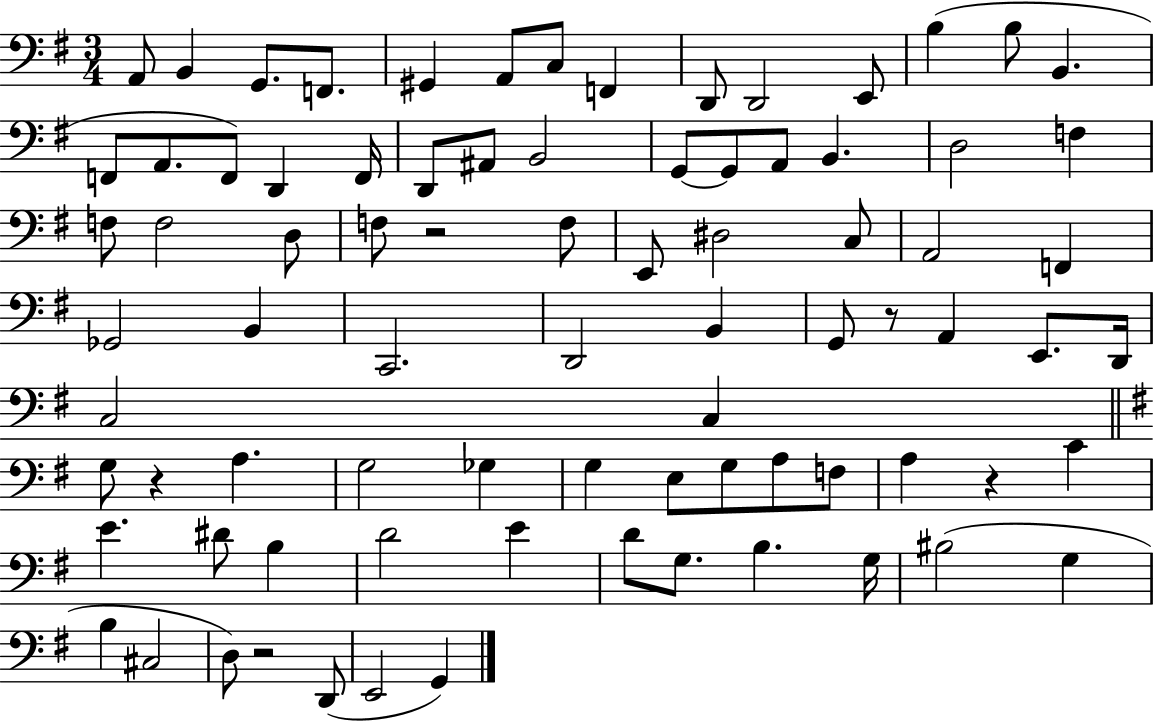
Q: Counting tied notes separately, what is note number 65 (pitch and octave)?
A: E4